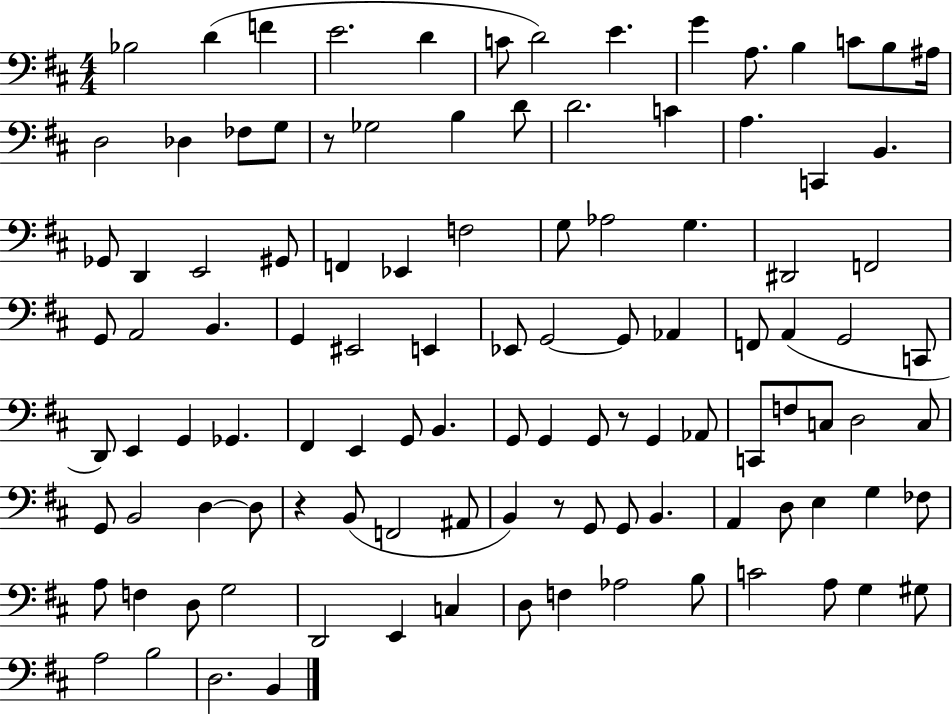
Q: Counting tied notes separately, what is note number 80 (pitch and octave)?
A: G2